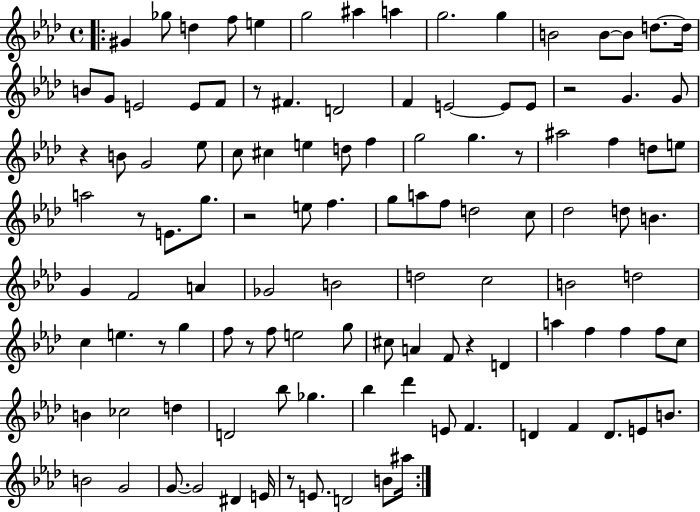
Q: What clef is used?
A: treble